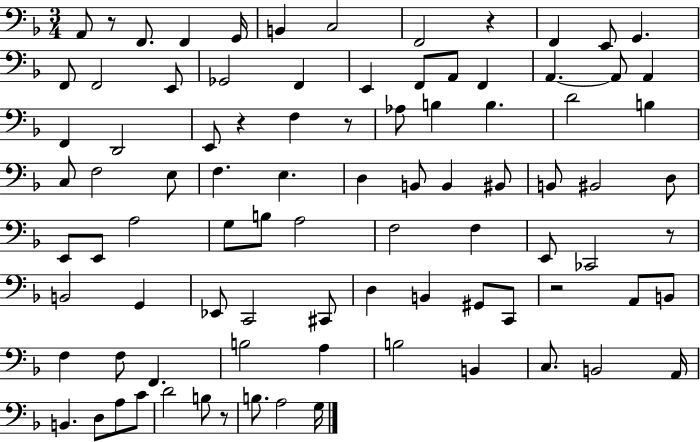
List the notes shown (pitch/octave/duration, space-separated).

A2/e R/e F2/e. F2/q G2/s B2/q C3/h F2/h R/q F2/q E2/e G2/q. F2/e F2/h E2/e Gb2/h F2/q E2/q F2/e A2/e F2/q A2/q. A2/e A2/q F2/q D2/h E2/e R/q F3/q R/e Ab3/e B3/q B3/q. D4/h B3/q C3/e F3/h E3/e F3/q. E3/q. D3/q B2/e B2/q B#2/e B2/e B#2/h D3/e E2/e E2/e A3/h G3/e B3/e A3/h F3/h F3/q E2/e Cb2/h R/e B2/h G2/q Eb2/e C2/h C#2/e D3/q B2/q G#2/e C2/e R/h A2/e B2/e F3/q F3/e F2/q. B3/h A3/q B3/h B2/q C3/e. B2/h A2/s B2/q. D3/e A3/e C4/e D4/h B3/e R/e B3/e. A3/h G3/s